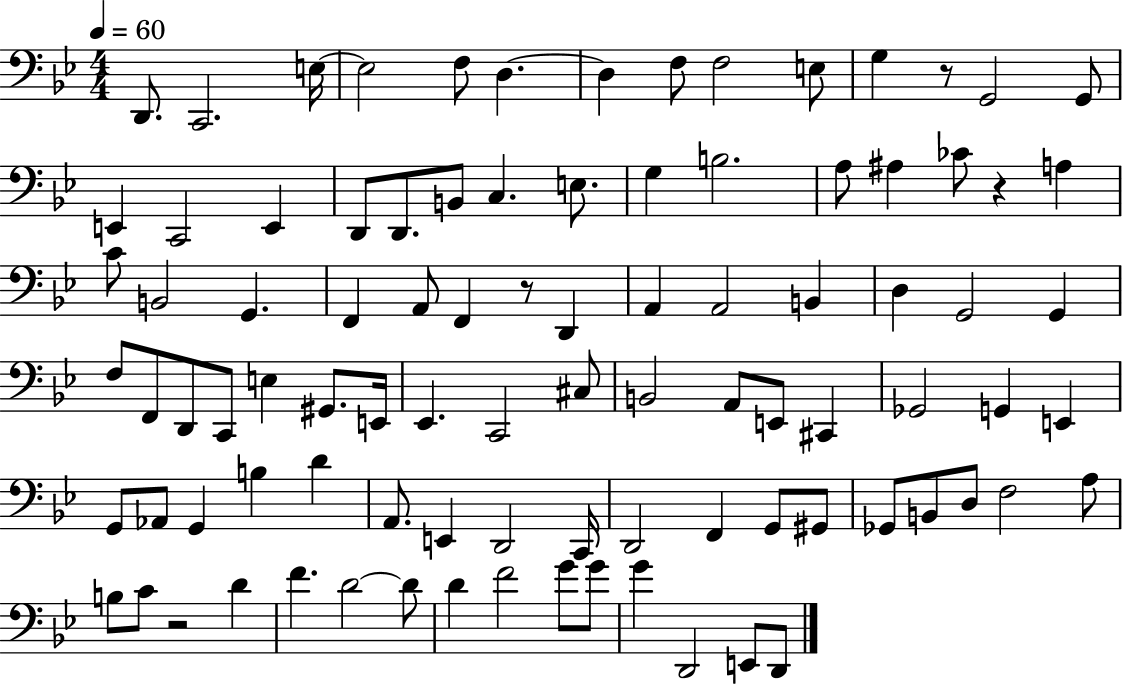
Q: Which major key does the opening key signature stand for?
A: Bb major